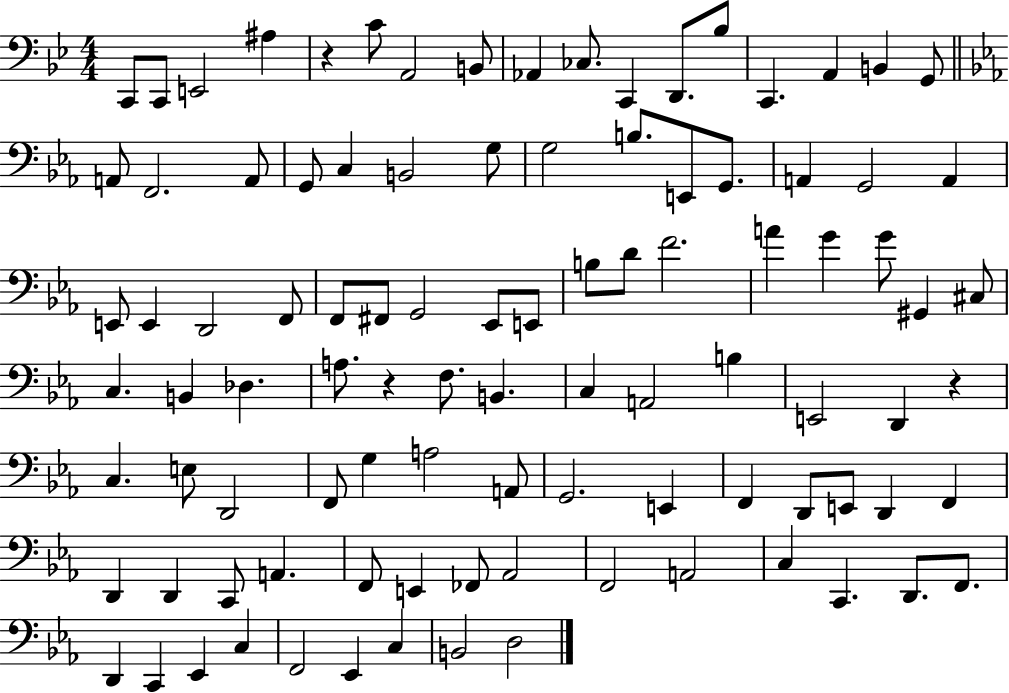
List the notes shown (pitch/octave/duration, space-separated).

C2/e C2/e E2/h A#3/q R/q C4/e A2/h B2/e Ab2/q Cb3/e. C2/q D2/e. Bb3/e C2/q. A2/q B2/q G2/e A2/e F2/h. A2/e G2/e C3/q B2/h G3/e G3/h B3/e. E2/e G2/e. A2/q G2/h A2/q E2/e E2/q D2/h F2/e F2/e F#2/e G2/h Eb2/e E2/e B3/e D4/e F4/h. A4/q G4/q G4/e G#2/q C#3/e C3/q. B2/q Db3/q. A3/e. R/q F3/e. B2/q. C3/q A2/h B3/q E2/h D2/q R/q C3/q. E3/e D2/h F2/e G3/q A3/h A2/e G2/h. E2/q F2/q D2/e E2/e D2/q F2/q D2/q D2/q C2/e A2/q. F2/e E2/q Fb2/e Ab2/h F2/h A2/h C3/q C2/q. D2/e. F2/e. D2/q C2/q Eb2/q C3/q F2/h Eb2/q C3/q B2/h D3/h